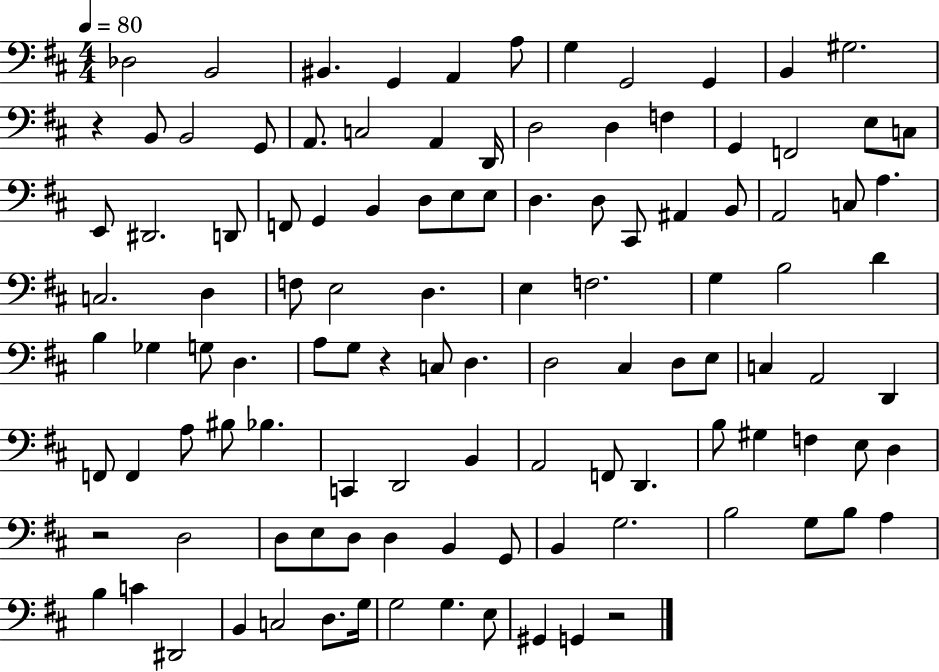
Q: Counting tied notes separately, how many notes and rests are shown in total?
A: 112